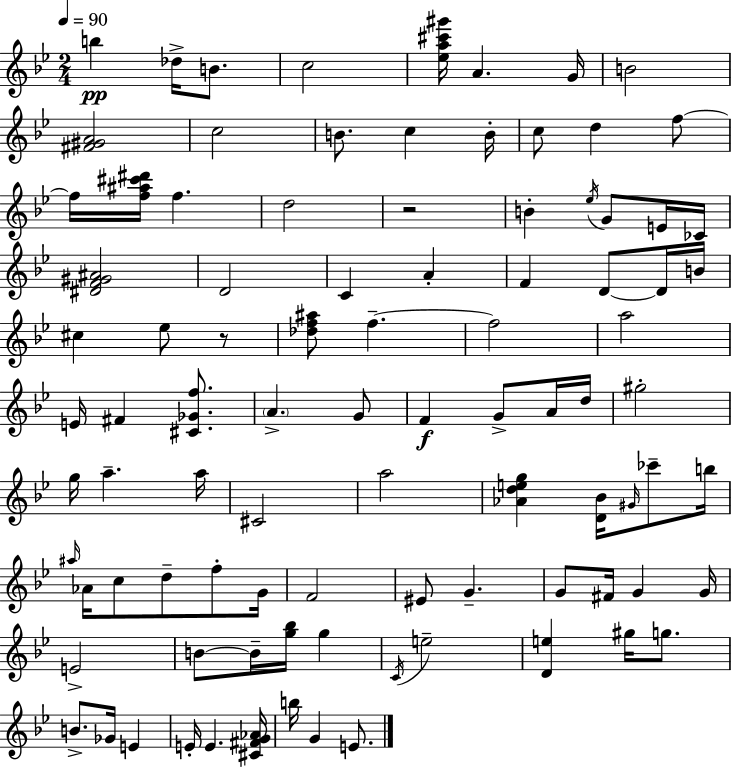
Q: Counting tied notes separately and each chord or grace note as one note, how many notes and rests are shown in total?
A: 93